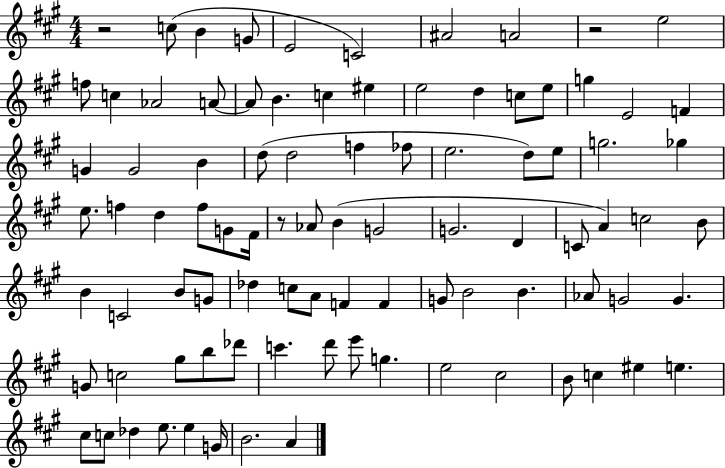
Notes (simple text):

R/h C5/e B4/q G4/e E4/h C4/h A#4/h A4/h R/h E5/h F5/e C5/q Ab4/h A4/e A4/e B4/q. C5/q E#5/q E5/h D5/q C5/e E5/e G5/q E4/h F4/q G4/q G4/h B4/q D5/e D5/h F5/q Fb5/e E5/h. D5/e E5/e G5/h. Gb5/q E5/e. F5/q D5/q F5/e G4/e F#4/s R/e Ab4/e B4/q G4/h G4/h. D4/q C4/e A4/q C5/h B4/e B4/q C4/h B4/e G4/e Db5/q C5/e A4/e F4/q F4/q G4/e B4/h B4/q. Ab4/e G4/h G4/q. G4/e C5/h G#5/e B5/e Db6/e C6/q. D6/e E6/e G5/q. E5/h C#5/h B4/e C5/q E#5/q E5/q. C#5/e C5/e Db5/q E5/e. E5/q G4/s B4/h. A4/q